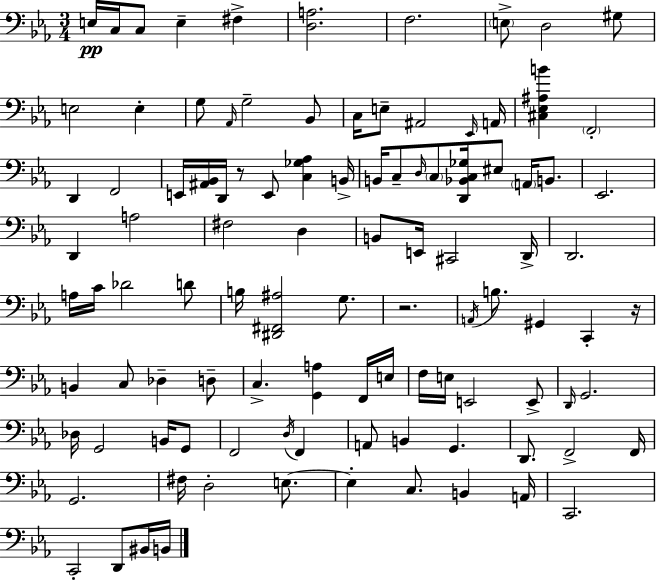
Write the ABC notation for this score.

X:1
T:
M:3/4
L:1/8
K:Eb clef=bass
!pp!=E,/2 C,/2 C, !tenuto!=E,2 !accent!^F,2 | [D,=A,]6 | F,6 | !accent!=E, D,4 ^G, |
=E,4 .=E,2 | G, {A,,/2} !tenuto!G,4 B,, | C,/2 !tenuto!=E, ^A,,4 {_E,,/2} =A,,/2 | [^C,E,^A,=B]2 .F,,4 |
D,,2 F,,4 | =E,,/2 [^A,,B,,]/2 D,,/2 z =E,, [C,_G,_A,]2 !accent!=B,,/2 | =B,,/2 !tenuto!C, {D,/2} C, [D,,_B,,C,_G,]/2 ^E, =A,,/2 =B,,3/2 | E,,6 |
D,,2 =A,4 | ^F,4 D,2 | =B,, =E,,/2 ^C,,4 !accent!D,,/2 | D,,6 |
=A,/2 C/2 _D4 =D | =B,/2 [^D,,^F,,^A,]4 G,3/2 | z6 | {/=A,,/2} =B,3/2 ^G,,2 .C,,2 z/2 |
=B,,2 C, !tenuto!_D,2 !tenuto!=D, | !accent!C,3 [G,,=A,]2 F,,/2 =E,/2 | F,/2 =E,/2 =E,,4 !accent!=E,, | {D,,/2} G,,6 |
_D,/2 G,,4 =B,,/2 G,, | F,,4 {/D,/2} F,,2 | =A,, =B,,2 G,,3 | D,,3/2 !accent!F,,4 F,,/2 |
G,,6 | ^F,/2 .D,4 =E,3/2- | .=E,2 C,3/2 =B,,2 =A,,/2 | C,,6 |
.C,,4 D,, ^B,,/2 =B,,/2 |]